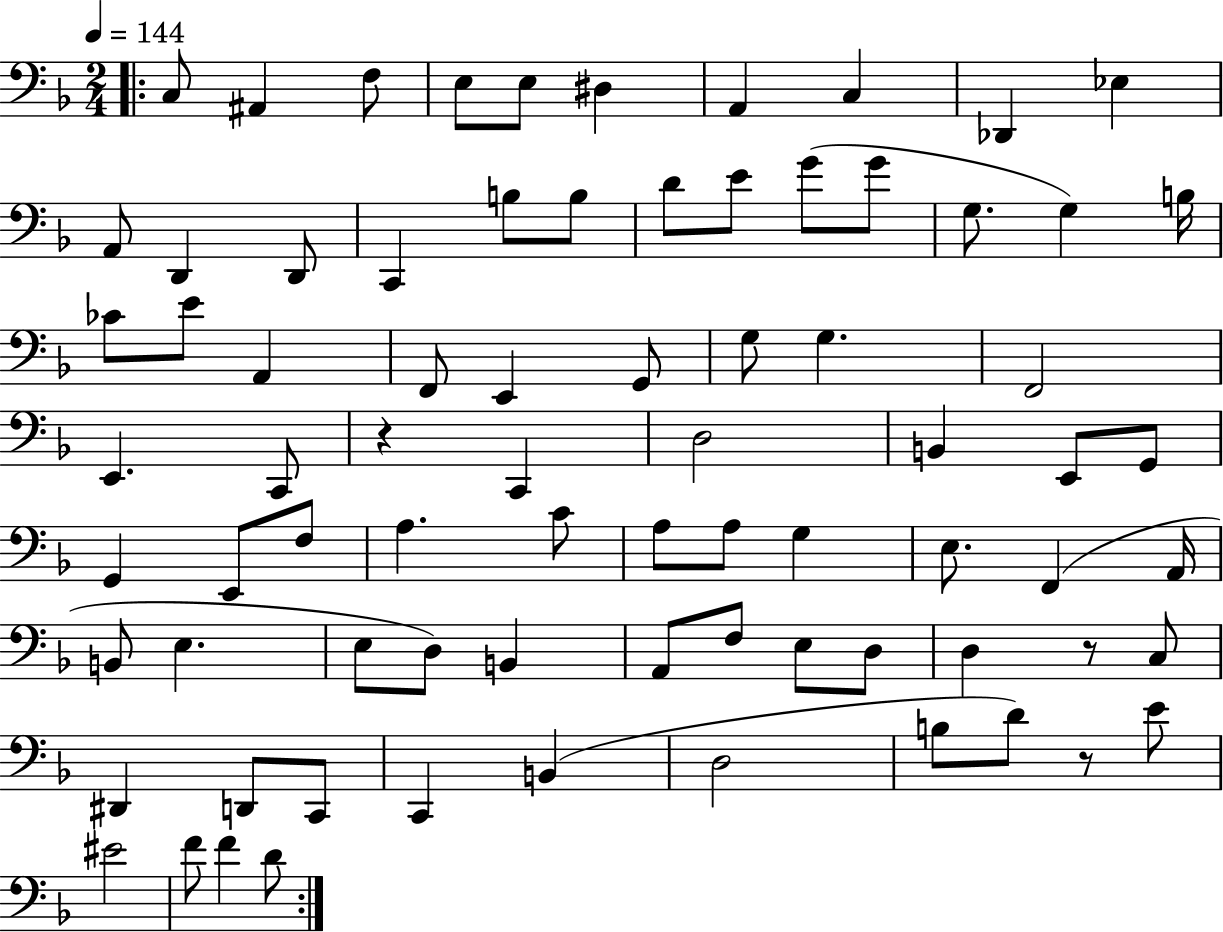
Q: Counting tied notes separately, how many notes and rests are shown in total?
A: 77